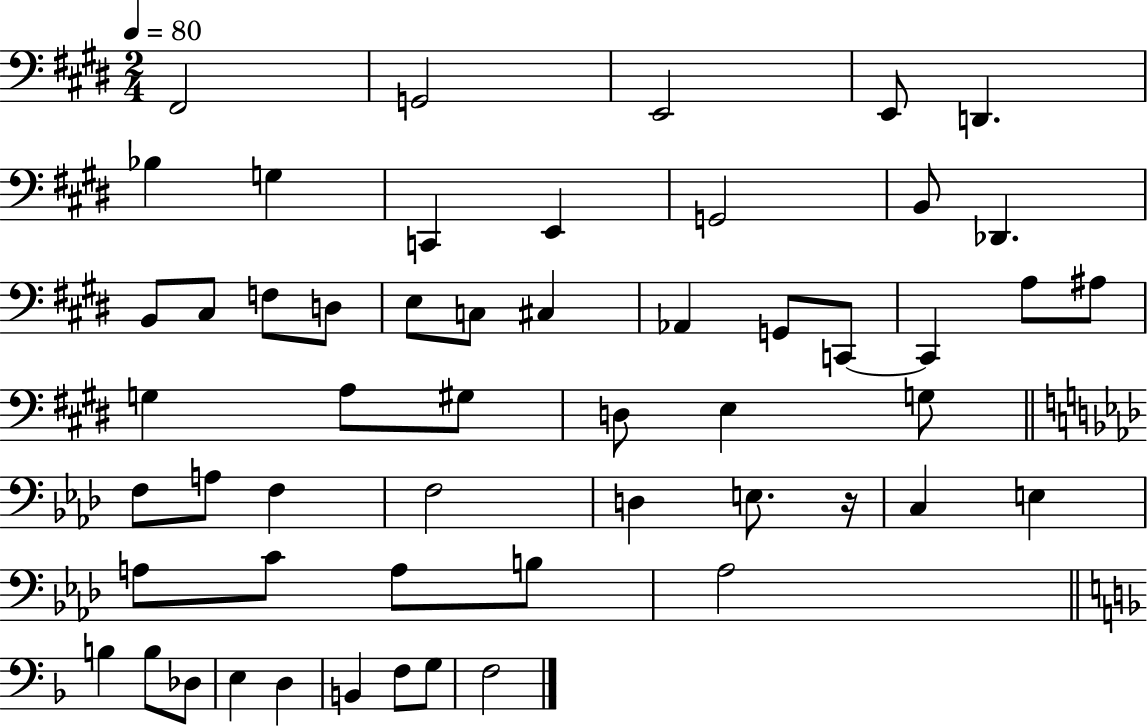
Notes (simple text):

F#2/h G2/h E2/h E2/e D2/q. Bb3/q G3/q C2/q E2/q G2/h B2/e Db2/q. B2/e C#3/e F3/e D3/e E3/e C3/e C#3/q Ab2/q G2/e C2/e C2/q A3/e A#3/e G3/q A3/e G#3/e D3/e E3/q G3/e F3/e A3/e F3/q F3/h D3/q E3/e. R/s C3/q E3/q A3/e C4/e A3/e B3/e Ab3/h B3/q B3/e Db3/e E3/q D3/q B2/q F3/e G3/e F3/h